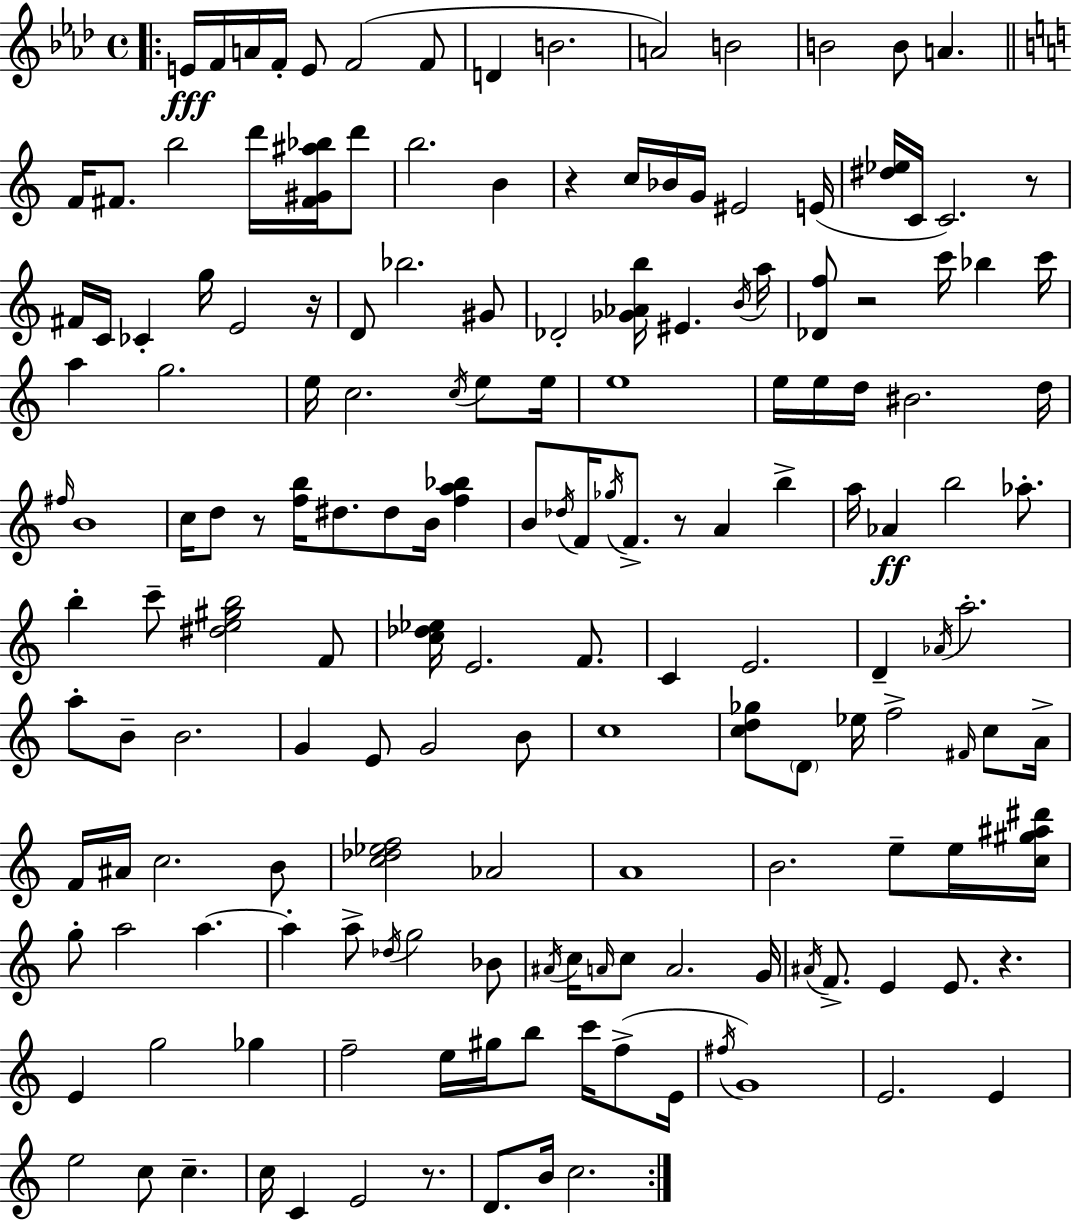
E4/s F4/s A4/s F4/s E4/e F4/h F4/e D4/q B4/h. A4/h B4/h B4/h B4/e A4/q. F4/s F#4/e. B5/h D6/s [F#4,G#4,A#5,Bb5]/s D6/e B5/h. B4/q R/q C5/s Bb4/s G4/s E#4/h E4/s [D#5,Eb5]/s C4/s C4/h. R/e F#4/s C4/s Cb4/q G5/s E4/h R/s D4/e Bb5/h. G#4/e Db4/h [Gb4,Ab4,B5]/s E#4/q. {B4/s} A5/s [Db4,F5]/e R/h C6/s Bb5/q C6/s A5/q G5/h. E5/s C5/h. {C5/s} E5/e E5/s E5/w E5/s E5/s D5/s B#4/h. D5/s {F#5/s} B4/w C5/s D5/e R/e [F5,B5]/s D#5/e. D#5/e B4/s [F5,A5,Bb5]/q B4/e {Db5/s} F4/s {Gb5/s} F4/e. R/e A4/q B5/q A5/s Ab4/q B5/h Ab5/e. B5/q C6/e [D#5,E5,G#5,B5]/h F4/e [C5,Db5,Eb5]/s E4/h. F4/e. C4/q E4/h. D4/q {Ab4/s} A5/h. A5/e B4/e B4/h. G4/q E4/e G4/h B4/e C5/w [C5,D5,Gb5]/e D4/e Eb5/s F5/h {F#4/s} C5/e A4/s F4/s A#4/s C5/h. B4/e [C5,Db5,Eb5,F5]/h Ab4/h A4/w B4/h. E5/e E5/s [C5,G#5,A#5,D#6]/s G5/e A5/h A5/q. A5/q A5/e {Db5/s} G5/h Bb4/e {A#4/s} C5/s {A4/s} C5/e A4/h. G4/s {A#4/s} F4/e. E4/q E4/e. R/q. E4/q G5/h Gb5/q F5/h E5/s G#5/s B5/e C6/s F5/e E4/s {F#5/s} G4/w E4/h. E4/q E5/h C5/e C5/q. C5/s C4/q E4/h R/e. D4/e. B4/s C5/h.